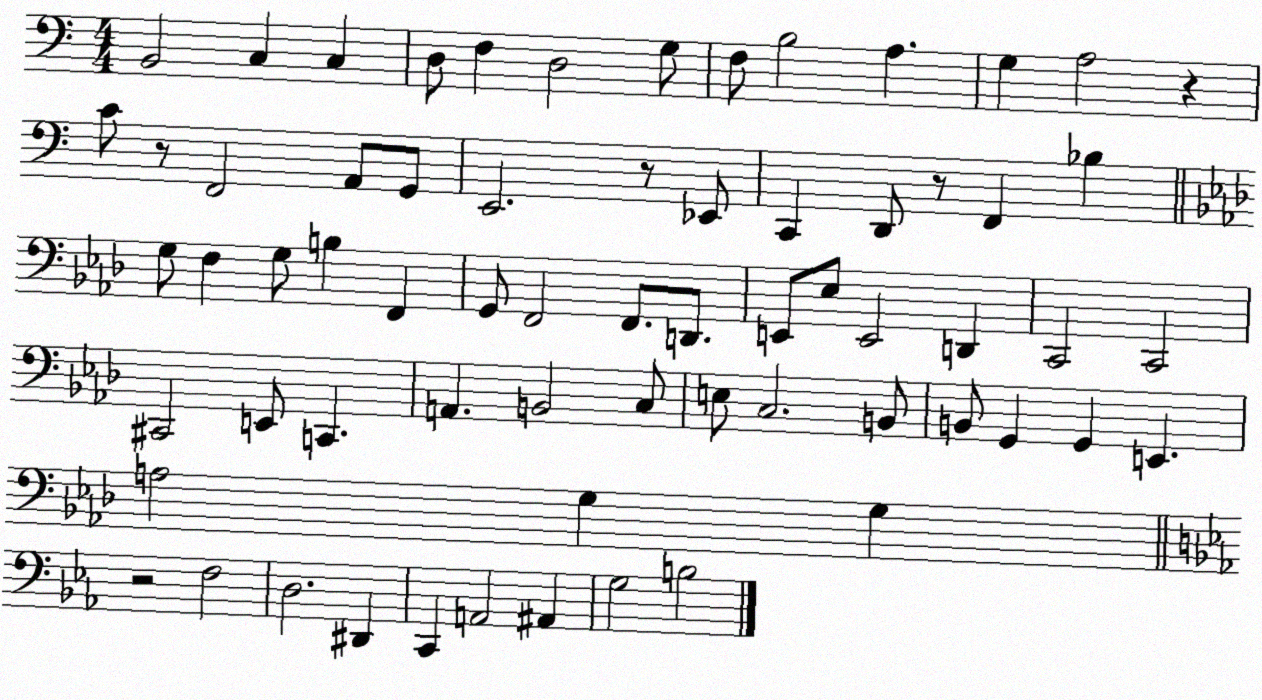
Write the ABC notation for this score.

X:1
T:
M:4/4
L:1/8
K:C clef=bass
B,,4 C,2 C,2 | D, F,2 D,4 G, | F, B,4 A,3 | G,2 A,4 z2 |
C z F,,4 A,, G,, | E,,6 z _E,, | C,,2 D,, z F,,2 _B,2 ||
K:Ab clef=bass
G, F,2 G, =B,2 F,,2 | G,, F,,4 F,,3/2 =D,,3/2 | =E,, _E, =E,,4 =D,,2 | C,,4 C,,4 |
^C,,4 =E,, =C,,3 | =A,,3 =B,,4 C, | =E, C,6 =B,, | =B,, G,,2 G,,2 =E,,3 |
=A,4 G,2 G,2 ||
K:Eb clef=bass
z4 F,4 | D,6 ^D,,2 | C,,2 =A,,4 ^A,,2 | G,4 =B,4 |]